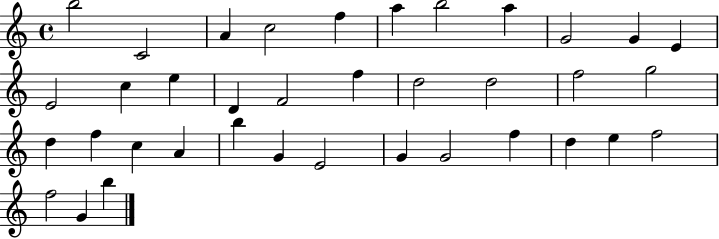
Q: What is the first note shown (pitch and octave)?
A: B5